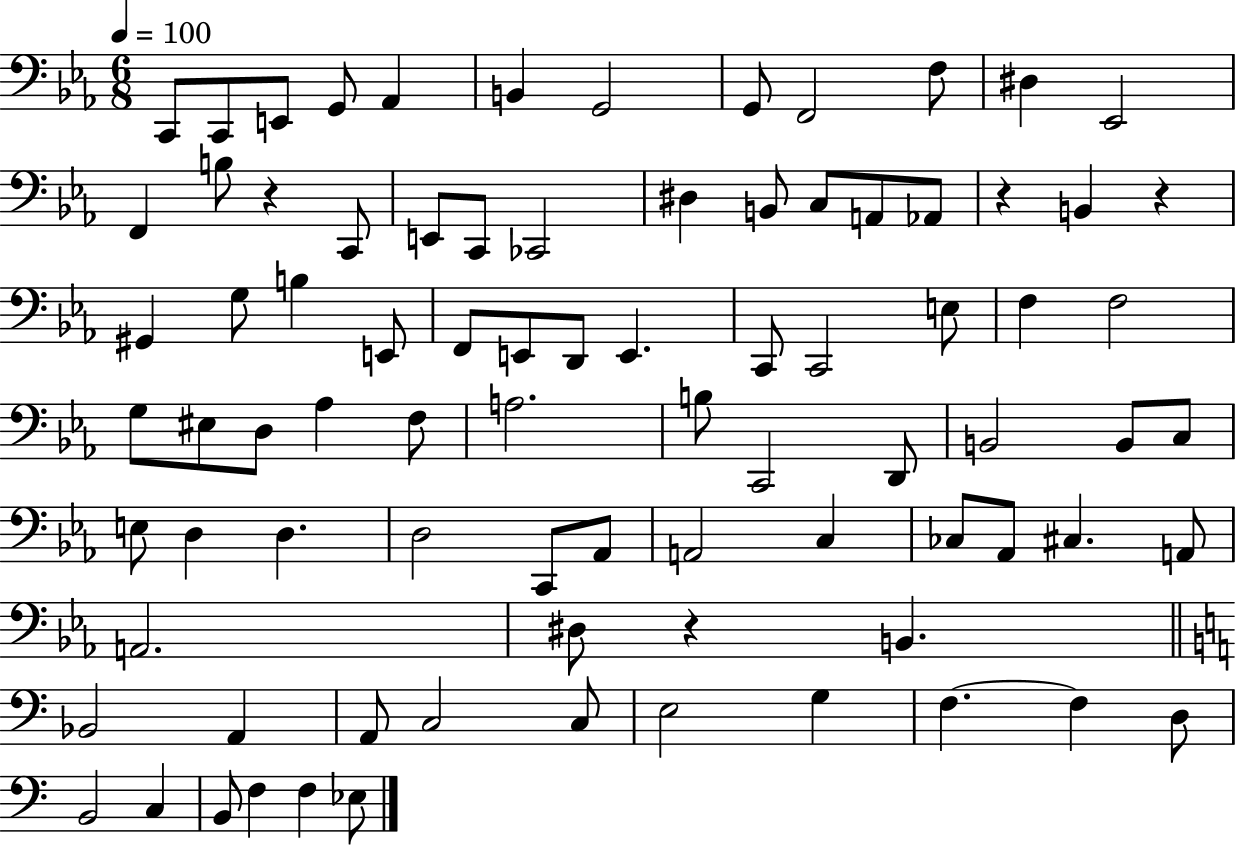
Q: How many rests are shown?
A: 4